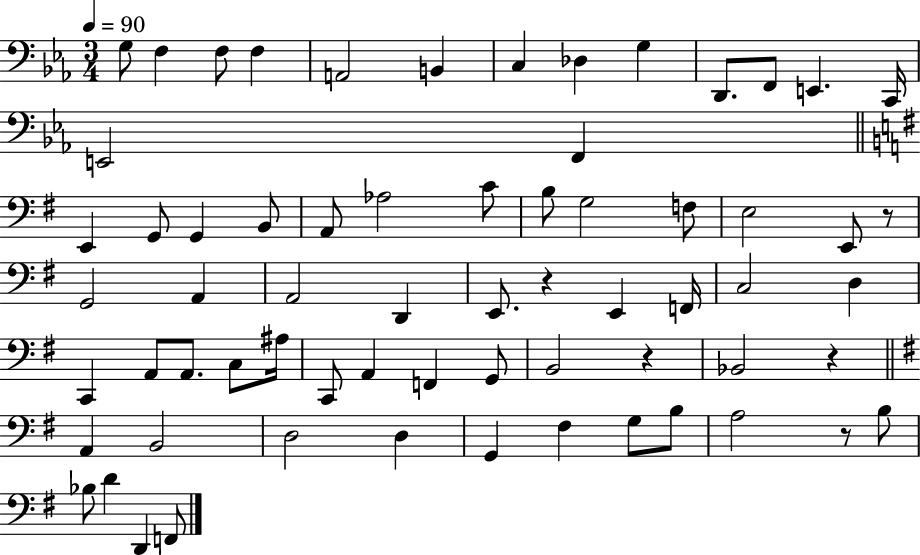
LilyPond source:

{
  \clef bass
  \numericTimeSignature
  \time 3/4
  \key ees \major
  \tempo 4 = 90
  g8 f4 f8 f4 | a,2 b,4 | c4 des4 g4 | d,8. f,8 e,4. c,16 | \break e,2 f,4 | \bar "||" \break \key e \minor e,4 g,8 g,4 b,8 | a,8 aes2 c'8 | b8 g2 f8 | e2 e,8 r8 | \break g,2 a,4 | a,2 d,4 | e,8. r4 e,4 f,16 | c2 d4 | \break c,4 a,8 a,8. c8 ais16 | c,8 a,4 f,4 g,8 | b,2 r4 | bes,2 r4 | \break \bar "||" \break \key g \major a,4 b,2 | d2 d4 | g,4 fis4 g8 b8 | a2 r8 b8 | \break bes8 d'4 d,4 f,8 | \bar "|."
}